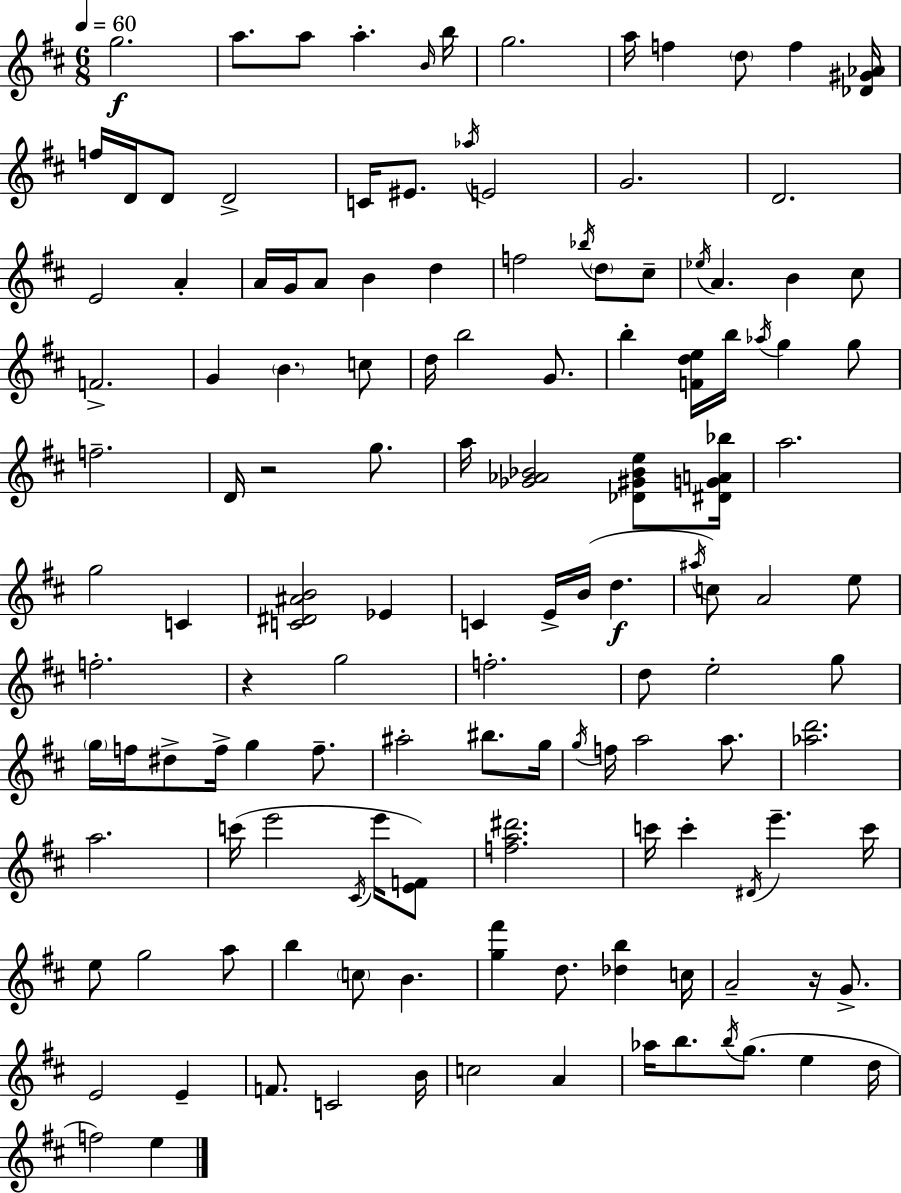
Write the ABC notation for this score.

X:1
T:
M:6/8
L:1/8
Q:1/4=60
K:D
!f!g6 | a3/2 a .a3 {B/2} b/2 | g6 | a/2 =f2 d =f2 [_D^G_A]/2 |
=f/2 D/2 D !accent!D4 | =C/2 ^E3/2 {/_a/2} =E4 | G6 | D6 |
E4 .A2 | A/2 G/2 A B2 d2 | =f4 {/_b/2} d !tenuto!c | {/_e/2} A3 B2 c |
!accent!=F6 | G2 B3 =c | d/2 b4 G3/2 | .b2 [=Fde]/2 b/2 {/_a/2} g2 g |
!tenuto!=f6 | D/2 z4 g3/2 | a/2 [_G_A_B]4 [_D^G_Be] [^D=G=A_b]/2 | a6 |
g4 =C2 | [=C^D^AB]4 _E2 | =C2 !accent!E/2 (B/2 !f!d3 | {/^a/2} =c) =A4 e |
.=f6 | z2 g4 | .=f6 | d .e4 g |
g/2 =f/2 !accent!^d !accent!=f/2 g2 !tenuto!=f3/2 | .^a4 ^b3/2 g/2 | {/g/2} =f/2 a4 a3/2 | [_ad']6 |
a6 | (=c'/2 e'4 {/^C/2} e'/2 [E=F]) | [=fa^d']6 | =c'/2 .=c'2 {/^D/2} !tenuto!e'3 =c'/2 |
e g4 a | b2 =c B3 | [gf']2 d3/2 [_db]2 =c/2 | !tenuto!A4 z/2 !accent!G3/2 |
E4 !tenuto!E2 | =F3/2 =C4 B/2 | =c4 A2 | _a/2 b3/2 {/b/2} (g3/2 e2 d/2 |
=f4) e2 |]